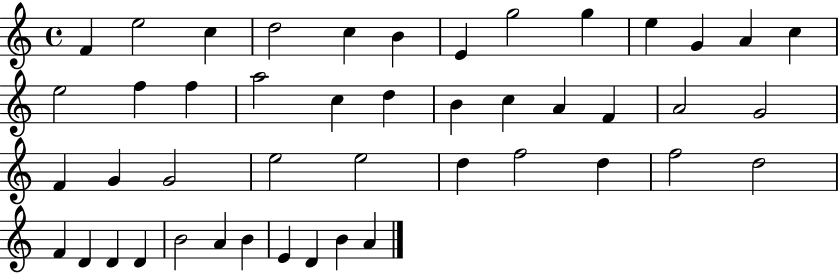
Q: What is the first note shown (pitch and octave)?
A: F4